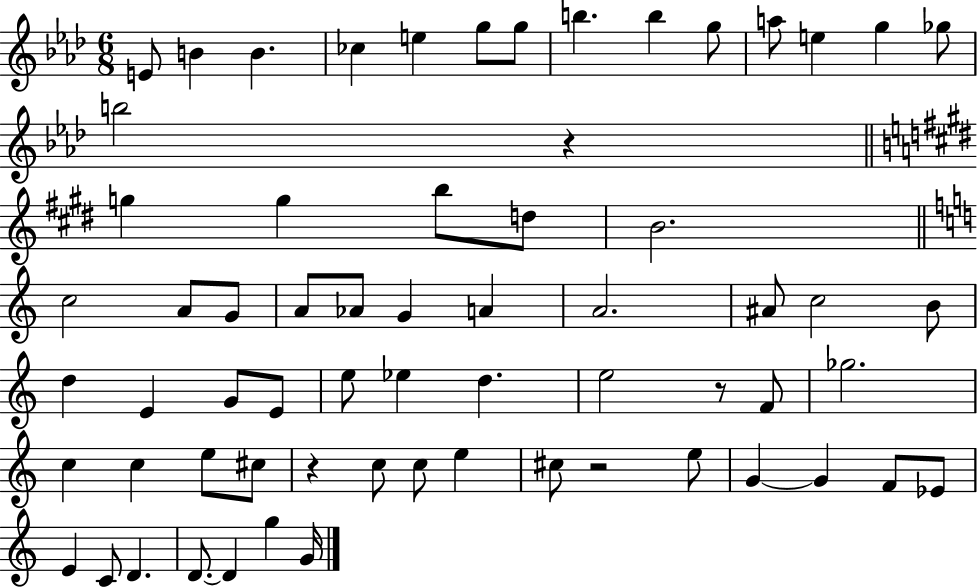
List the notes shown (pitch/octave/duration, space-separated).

E4/e B4/q B4/q. Cb5/q E5/q G5/e G5/e B5/q. B5/q G5/e A5/e E5/q G5/q Gb5/e B5/h R/q G5/q G5/q B5/e D5/e B4/h. C5/h A4/e G4/e A4/e Ab4/e G4/q A4/q A4/h. A#4/e C5/h B4/e D5/q E4/q G4/e E4/e E5/e Eb5/q D5/q. E5/h R/e F4/e Gb5/h. C5/q C5/q E5/e C#5/e R/q C5/e C5/e E5/q C#5/e R/h E5/e G4/q G4/q F4/e Eb4/e E4/q C4/e D4/q. D4/e. D4/q G5/q G4/s